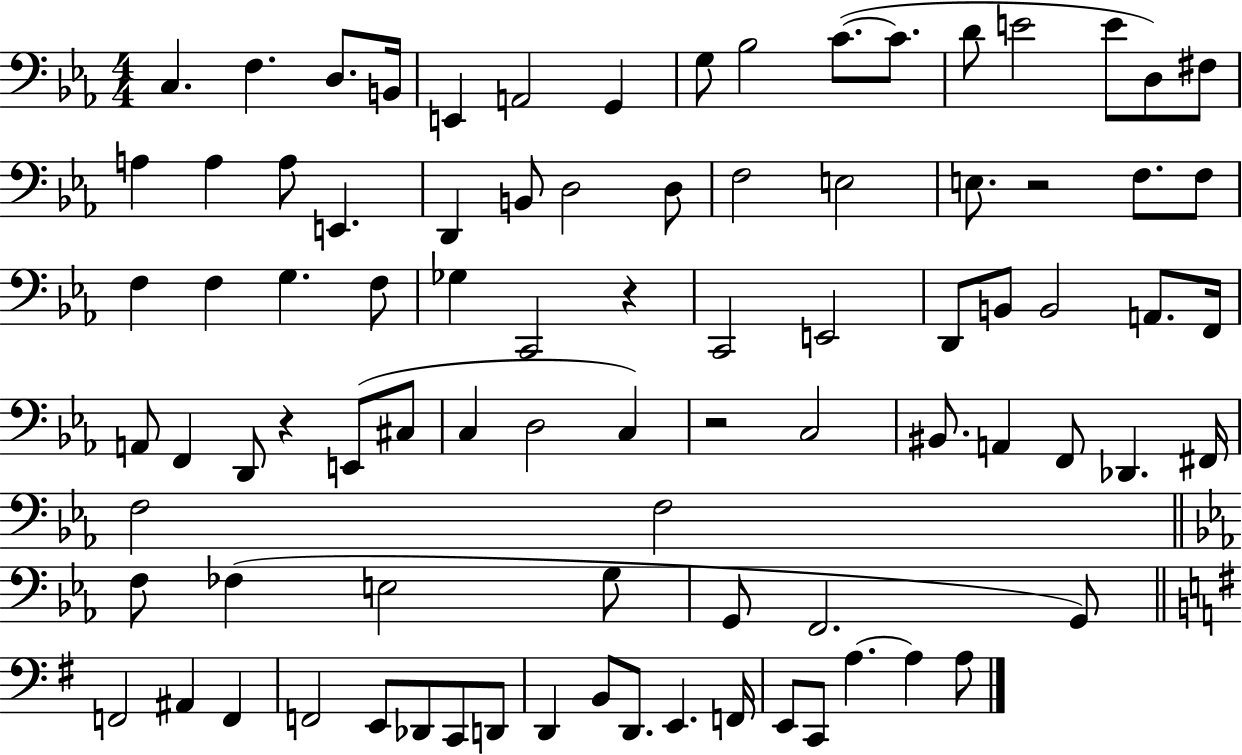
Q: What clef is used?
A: bass